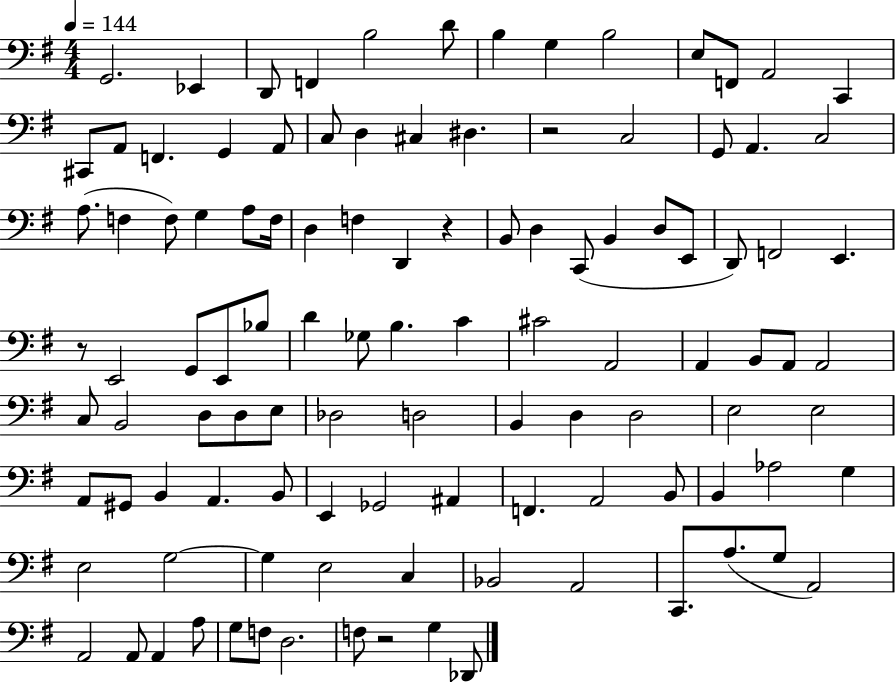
X:1
T:
M:4/4
L:1/8
Q:1/4=144
K:G clef=bass
G,,6 _E,,2 | D,, =F,,2 B,4 D | B,2 G,2 B,4 | E, =F,, A,,4 C,,2 |
^C,, A,, =F,,3 G,,2 A,, | C, D,2 ^C,2 ^D,3 | z4 C,4 | G,, A,,3 C,4 |
(A,3/2 =F,2 =F,) G,2 A, =F,/2 | D,2 =F,2 D,,2 z2 | B,, D,2 (C,, B,,2 D, E,, | D,,) =F,,4 E,,3 |
z E,,4 G,, E,, _B, | D2 _G, B,3 C2 | ^C4 A,,4 | A,,2 B,, A,, A,,4 |
C, B,,4 D, D, E, | _D,4 =D,4 | B,,2 D,2 D,4 | E,4 E,4 |
A,, ^G,, B,,2 A,,3 B,, | E,,2 _G,,4 ^A,,2 | =F,,3 A,,4 B,, | B,,2 _A,4 G,2 |
E,4 G,4- | G,2 E,4 C,2 | _B,,4 A,,4 | C,,3/2 (A,3/2 G, A,,4) |
A,,4 A,, A,,2 A, | G, =F, D,6 | =F, z4 G,2 _D,, |]